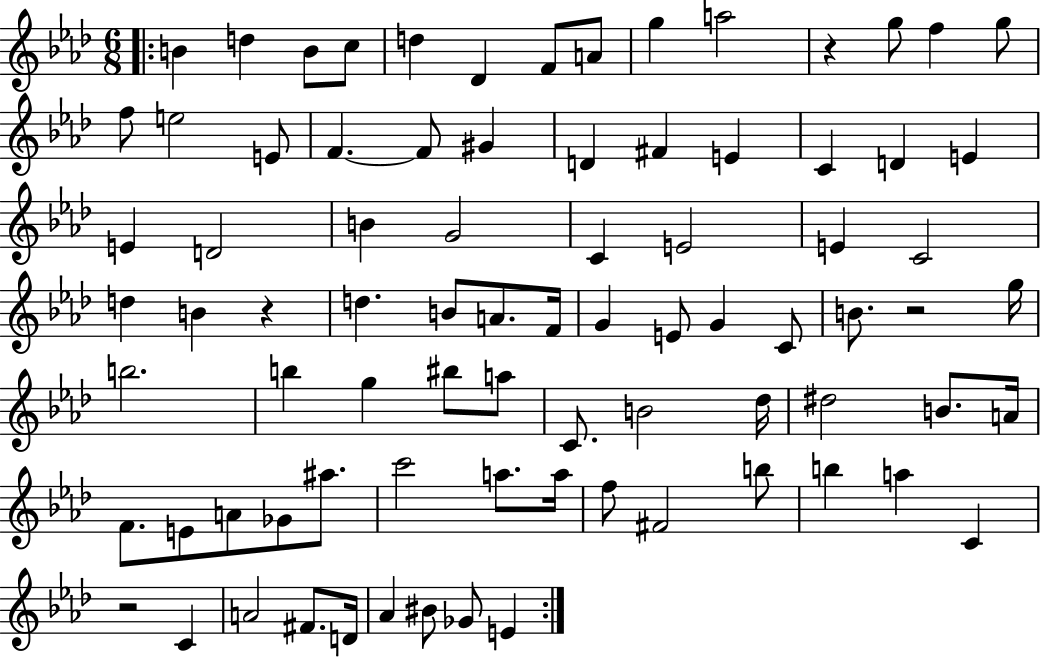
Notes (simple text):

B4/q D5/q B4/e C5/e D5/q Db4/q F4/e A4/e G5/q A5/h R/q G5/e F5/q G5/e F5/e E5/h E4/e F4/q. F4/e G#4/q D4/q F#4/q E4/q C4/q D4/q E4/q E4/q D4/h B4/q G4/h C4/q E4/h E4/q C4/h D5/q B4/q R/q D5/q. B4/e A4/e. F4/s G4/q E4/e G4/q C4/e B4/e. R/h G5/s B5/h. B5/q G5/q B#5/e A5/e C4/e. B4/h Db5/s D#5/h B4/e. A4/s F4/e. E4/e A4/e Gb4/e A#5/e. C6/h A5/e. A5/s F5/e F#4/h B5/e B5/q A5/q C4/q R/h C4/q A4/h F#4/e. D4/s Ab4/q B#4/e Gb4/e E4/q